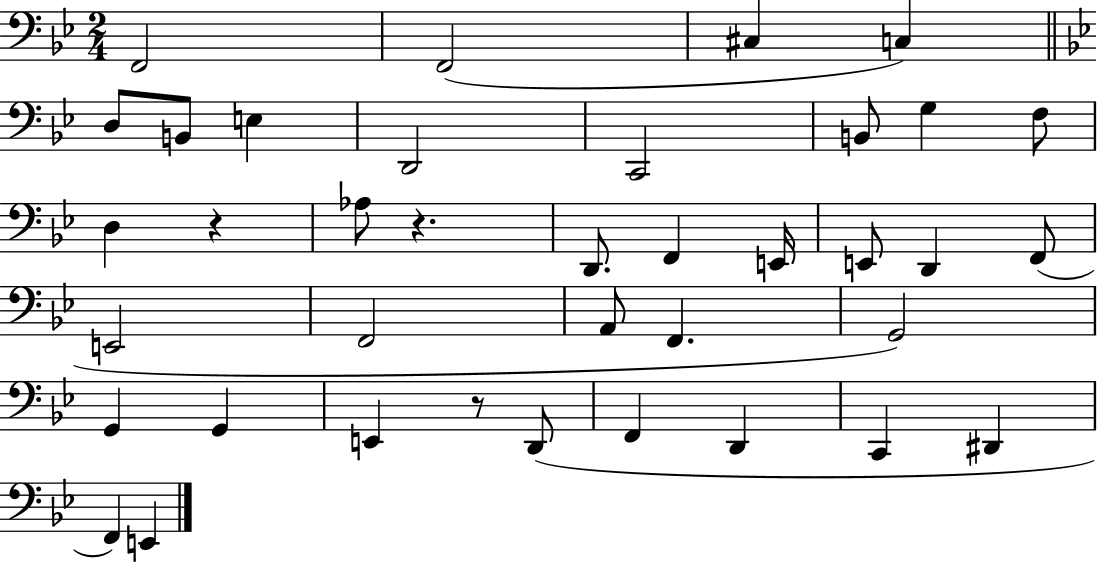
X:1
T:
M:2/4
L:1/8
K:Bb clef=bass
F,,4 | (F,,4 | ^C,2 =C,2) ||
K:Bb clef=bass
D, =B,, =E,2 | D,,4 | C,,4 | =B,, G,2 F, |
D,2 z2 | _A, z3 | D,,3/2 F,,2 =E,,/2 | =E,, D,,2 (F,, |
=E,,4 | F,,4 | A,, F,,3 | G,,4) |
G,,2 G,,2 | =E,,2 z (D,, | F,,2 D,,2 | C,,2 ^D,,2 |
F,,2) =E,,2 |]